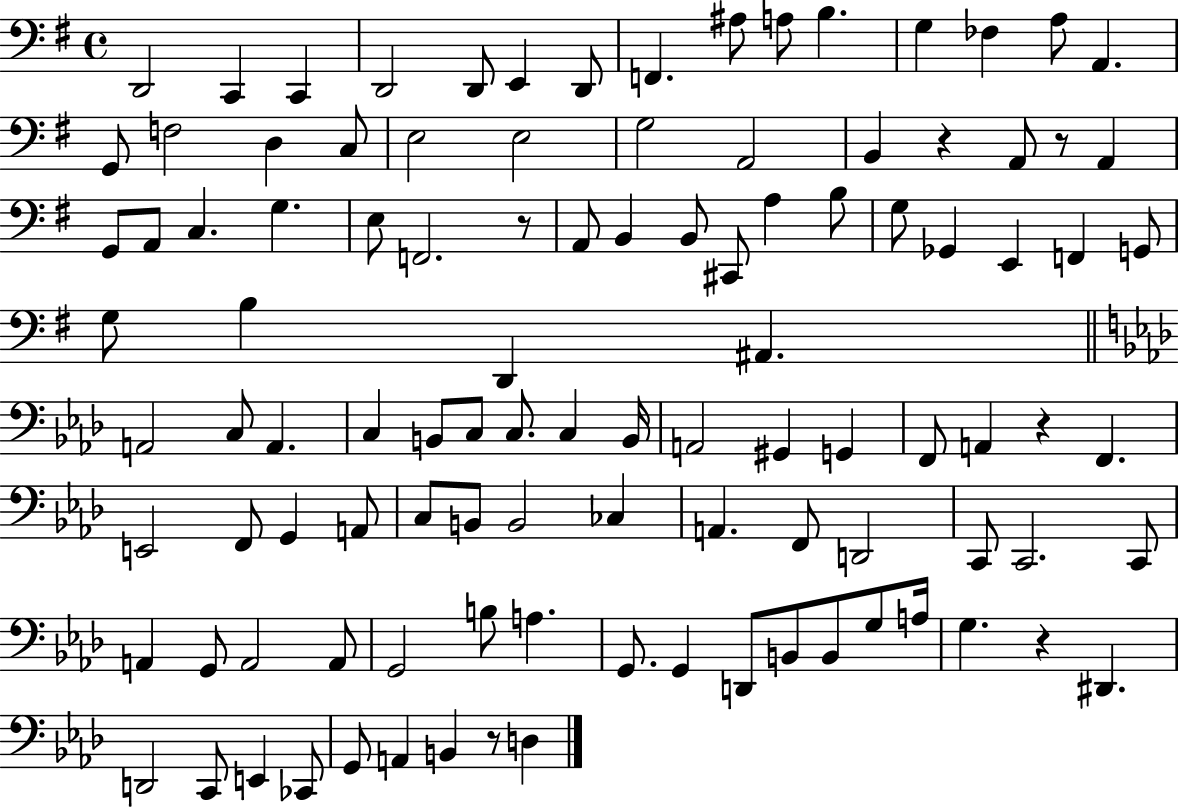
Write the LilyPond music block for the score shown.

{
  \clef bass
  \time 4/4
  \defaultTimeSignature
  \key g \major
  d,2 c,4 c,4 | d,2 d,8 e,4 d,8 | f,4. ais8 a8 b4. | g4 fes4 a8 a,4. | \break g,8 f2 d4 c8 | e2 e2 | g2 a,2 | b,4 r4 a,8 r8 a,4 | \break g,8 a,8 c4. g4. | e8 f,2. r8 | a,8 b,4 b,8 cis,8 a4 b8 | g8 ges,4 e,4 f,4 g,8 | \break g8 b4 d,4 ais,4. | \bar "||" \break \key aes \major a,2 c8 a,4. | c4 b,8 c8 c8. c4 b,16 | a,2 gis,4 g,4 | f,8 a,4 r4 f,4. | \break e,2 f,8 g,4 a,8 | c8 b,8 b,2 ces4 | a,4. f,8 d,2 | c,8 c,2. c,8 | \break a,4 g,8 a,2 a,8 | g,2 b8 a4. | g,8. g,4 d,8 b,8 b,8 g8 a16 | g4. r4 dis,4. | \break d,2 c,8 e,4 ces,8 | g,8 a,4 b,4 r8 d4 | \bar "|."
}